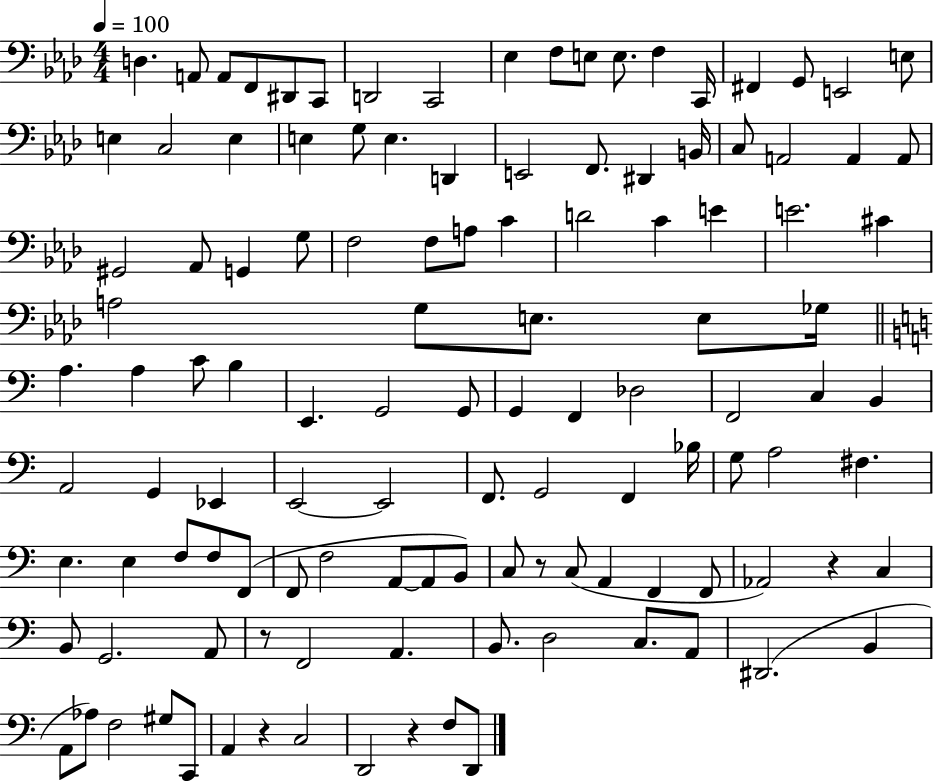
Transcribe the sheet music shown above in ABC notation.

X:1
T:
M:4/4
L:1/8
Q:1/4=100
K:Ab clef=bass
=D,3 =A,, =A,, F,, ^D,, C,, | =D,,4 C,,4 | E,2 F, =E, =E,3/2 F,2 C,,/2 | ^F,,2 G,, =E,,4 =E, |
=E,2 C,4 =E,2 | =E,2 G, =E,3 =D,,2 | =E,,4 F,,3/2 ^D,,2 =B,,/2 | C, =A,,4 =A,,2 =A,, |
^G,,4 A,, =G,,2 =G, | F,4 F, =A, C2 | =D4 C2 =E2 | =E6 ^C2 |
=A,4 G, =E,3/2 =E, _G,/2 ||
K:Am clef=bass
A,3 A,2 C B,2 | E,,3 G,,4 G,, | G,,2 F,,2 _D,4 | F,,4 C,2 B,,2 |
A,,4 G,,2 _E,,2 | E,,4- E,,4 | F,,3/2 G,,4 F,,2 _B,/2 | G, A,4 ^F,3 |
E,3 E,2 F, F, (F,, | F,, F,4 A,,- A,, B,,) | C, z (C, A,,2 F,,2 F,, | _A,,4) z2 C,2 |
B,, G,,6 A,, | z F,,4 A,,3 | B,,3/2 D,4 C,3/2 A,, | (^D,,6 B,,2 |
A,, _A,) F,4 ^G, C,, | A,,2 z2 C,4 | D,,4 z2 F, D,, |]